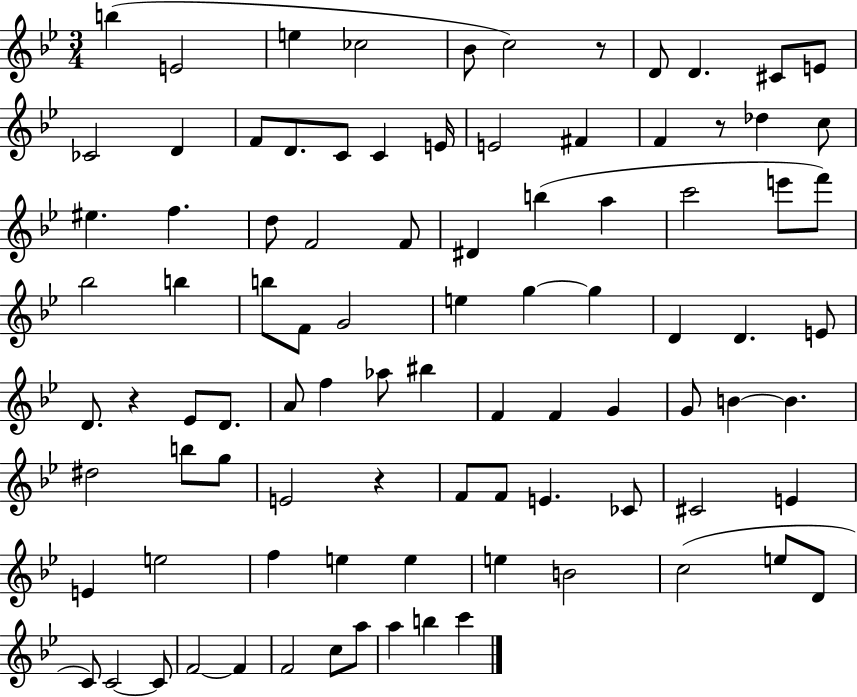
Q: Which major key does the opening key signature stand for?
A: Bb major